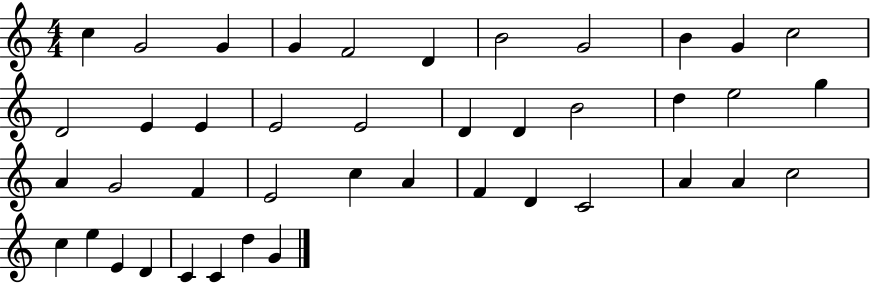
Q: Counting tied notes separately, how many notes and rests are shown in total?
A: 42